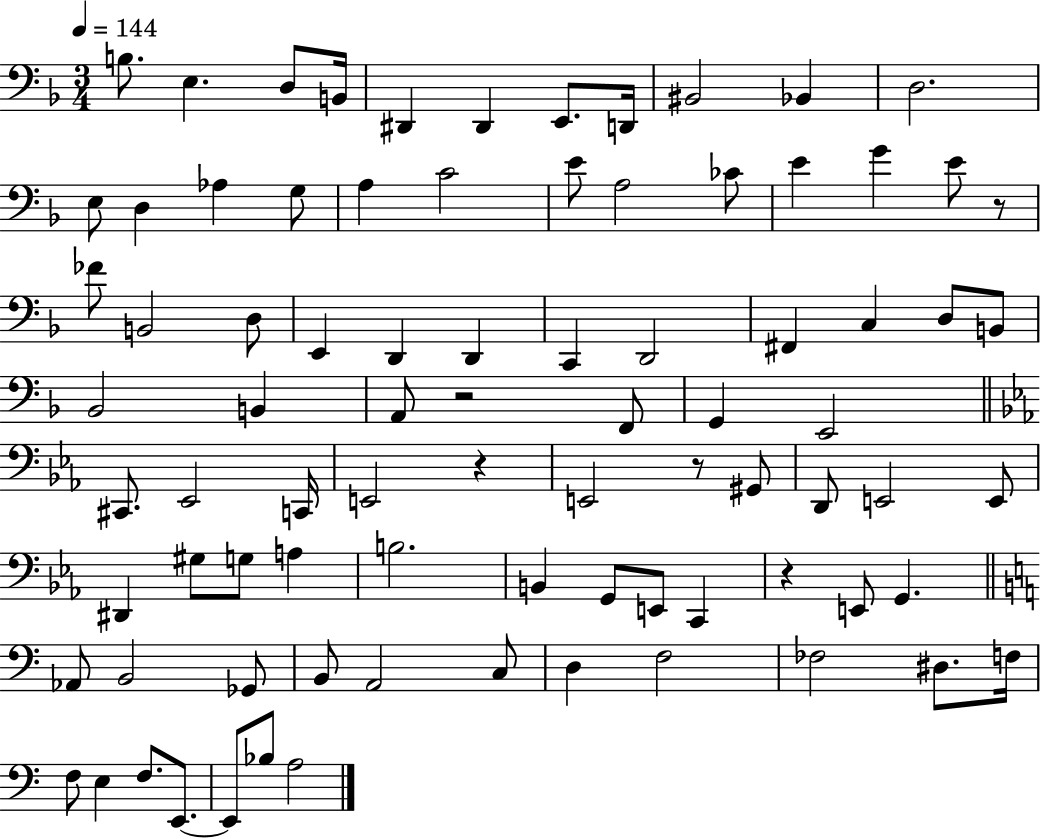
B3/e. E3/q. D3/e B2/s D#2/q D#2/q E2/e. D2/s B#2/h Bb2/q D3/h. E3/e D3/q Ab3/q G3/e A3/q C4/h E4/e A3/h Cb4/e E4/q G4/q E4/e R/e Fb4/e B2/h D3/e E2/q D2/q D2/q C2/q D2/h F#2/q C3/q D3/e B2/e Bb2/h B2/q A2/e R/h F2/e G2/q E2/h C#2/e. Eb2/h C2/s E2/h R/q E2/h R/e G#2/e D2/e E2/h E2/e D#2/q G#3/e G3/e A3/q B3/h. B2/q G2/e E2/e C2/q R/q E2/e G2/q. Ab2/e B2/h Gb2/e B2/e A2/h C3/e D3/q F3/h Fb3/h D#3/e. F3/s F3/e E3/q F3/e. E2/e. E2/e Bb3/e A3/h